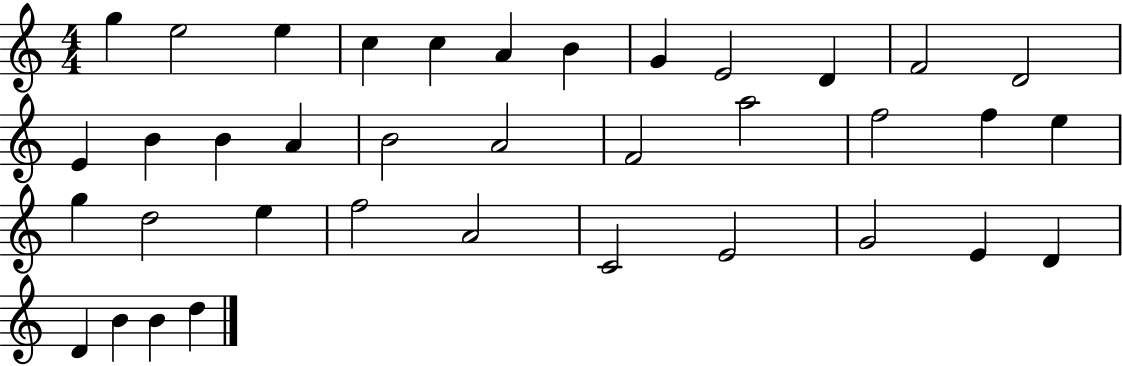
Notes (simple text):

G5/q E5/h E5/q C5/q C5/q A4/q B4/q G4/q E4/h D4/q F4/h D4/h E4/q B4/q B4/q A4/q B4/h A4/h F4/h A5/h F5/h F5/q E5/q G5/q D5/h E5/q F5/h A4/h C4/h E4/h G4/h E4/q D4/q D4/q B4/q B4/q D5/q